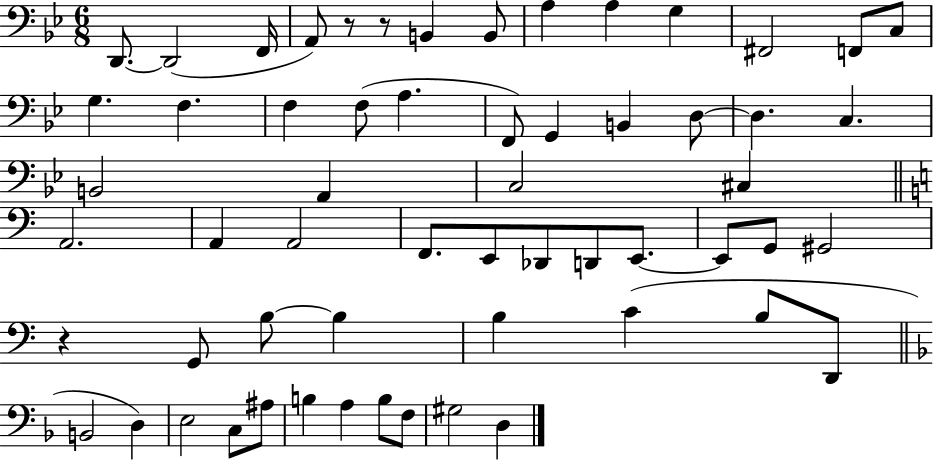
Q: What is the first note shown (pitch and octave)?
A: D2